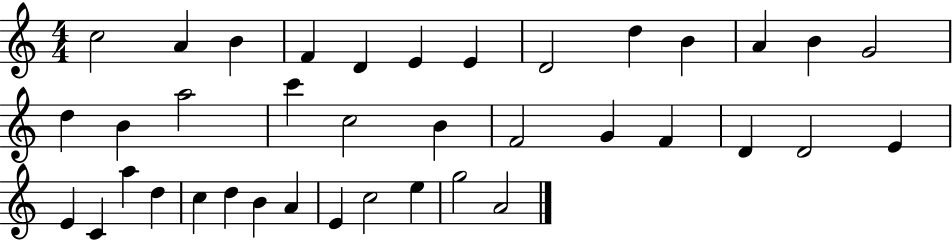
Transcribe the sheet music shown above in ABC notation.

X:1
T:
M:4/4
L:1/8
K:C
c4 A2 B2 | F2 D2 E2 E2 | D4 d2 B2 | A2 B2 G4 |
d2 B2 a4 | c'2 c4 B2 | F4 G2 F2 | D2 D4 E2 |
E2 C2 a2 d2 | c2 d2 B2 A2 | E2 c4 e2 | g4 A4 |]